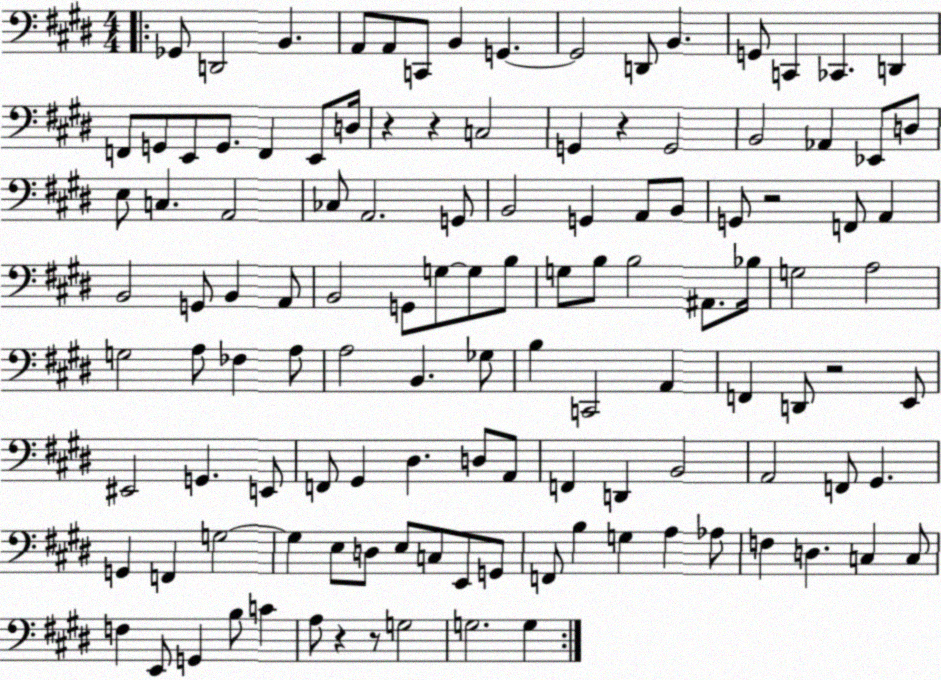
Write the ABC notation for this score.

X:1
T:
M:4/4
L:1/8
K:E clef=bass
|: _G,, =D,,4 B,,3 | A,, A,, =C,, B,,2 =G,,3- | =G,,4 =D,, B,,3 | =G,, =C,,2 _C,,3 =D,,2 |
=F,, =G,, E,, =G,,3/2 =F,,2 E,, =D,/2 | z2 z2 =C,4 | =G,,2 z2 =G,,4 | B,,4 _A,,2 _E,, =D, |
E, =C,3 A,,4 | _C, A,,6 =G,, | B,,4 =G,,2 A,, B,, | =G,, z4 =F,, A,,2 |
B,,4 =G,, B,,2 A,, | B,,4 =G,, =G,- =G, B, | =G, B, B,4 ^A,,3/2 _B,/2 | =G,4 A,4 |
=G,4 A, _F,2 A, | A,4 B,,3 _G, | B,2 =C,,4 A,,2 | =F,,2 =D,, z4 E,, |
^E,,4 =G,,3 =E,, | =F,, G,,2 D,3 =D, A,, | =F,,2 =D,,2 B,,4 | A,,4 =F,, G,,3 |
=G,,2 =F,,2 =G,4- | =G,2 E, =D, E, =C, E,, =G,, | =F,, B,2 =G,2 A,2 _A, | =F,2 =D,3 =C,2 =C, |
=F,2 E,, =G,,2 B, =C2 | A, z2 z =G,4 | =G,6 =G,2 :|